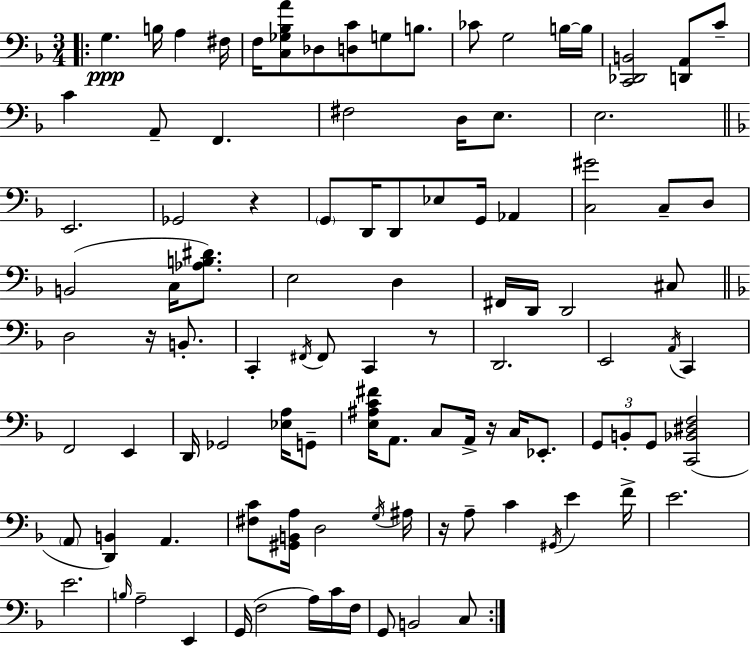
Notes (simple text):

G3/q. B3/s A3/q F#3/s F3/s [C3,Gb3,Bb3,A4]/e Db3/e [D3,C4]/e G3/e B3/e. Cb4/e G3/h B3/s B3/s [C2,Db2,B2]/h [D2,A2]/e C4/e C4/q A2/e F2/q. F#3/h D3/s E3/e. E3/h. E2/h. Gb2/h R/q G2/e D2/s D2/e Eb3/e G2/s Ab2/q [C3,G#4]/h C3/e D3/e B2/h C3/s [Ab3,B3,D#4]/e. E3/h D3/q F#2/s D2/s D2/h C#3/e D3/h R/s B2/e. C2/q {F#2/s} F#2/e C2/q R/e D2/h. E2/h {A2/s} C2/q F2/h E2/q D2/s Gb2/h [Eb3,A3]/s G2/e [E3,A#3,C4,F#4]/s A2/e. C3/e A2/s R/s C3/s Eb2/e. 3(G2/e B2/e G2/e) [C2,Bb2,D#3,F3]/h A2/e [D2,B2]/q A2/q. [F#3,C4]/e [G#2,B2,A3]/s D3/h {G3/s} A#3/s R/s A3/e C4/q {G#2/s} E4/q F4/s E4/h. E4/h. {B3/s} A3/h E2/q G2/s F3/h A3/s C4/s F3/s G2/e B2/h C3/e